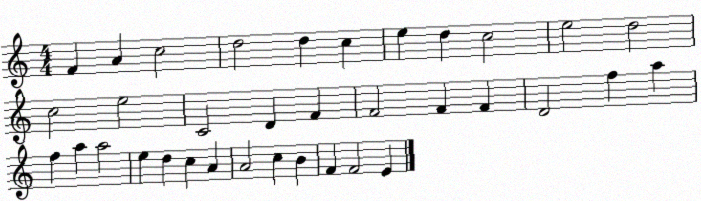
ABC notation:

X:1
T:
M:4/4
L:1/8
K:C
F2 A2 c4 | d4 d2 c2 | e2 d2 c4 | e4 d4 |
c4 e4 | C4 D2 F2 | F4 F2 F2 | D4 f2 a2 |
f2 a2 a4 | e2 d2 c2 A2 | A4 c2 B2 | F2 F4 E2 |]